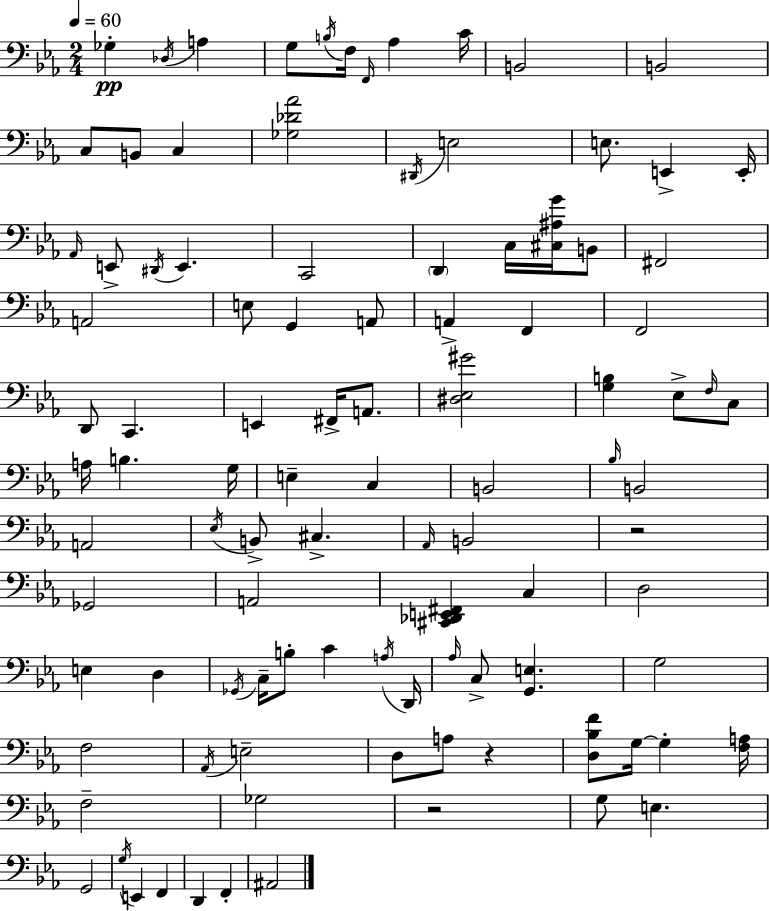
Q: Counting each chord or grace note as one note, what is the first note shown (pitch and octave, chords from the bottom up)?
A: Gb3